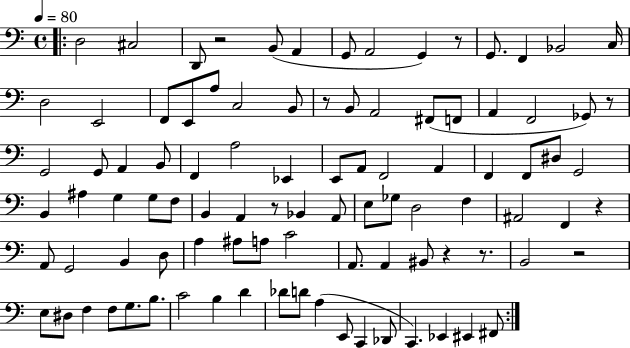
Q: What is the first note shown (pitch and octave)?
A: D3